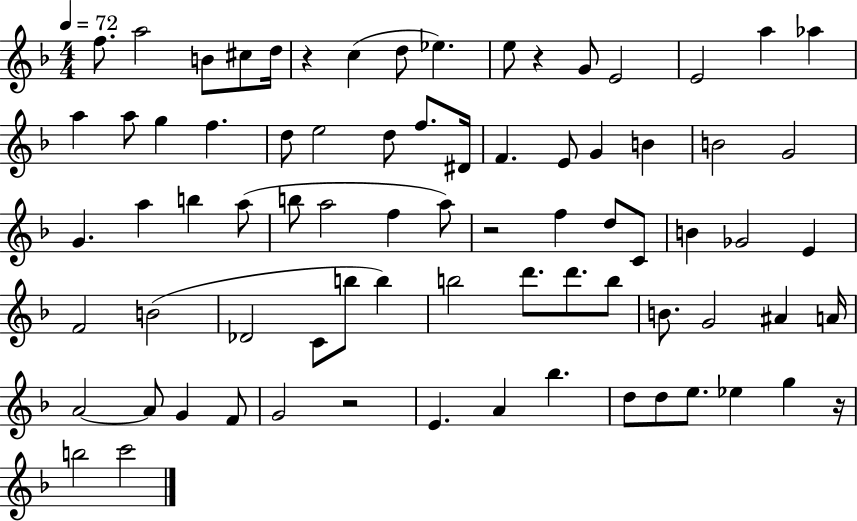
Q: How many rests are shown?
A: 5